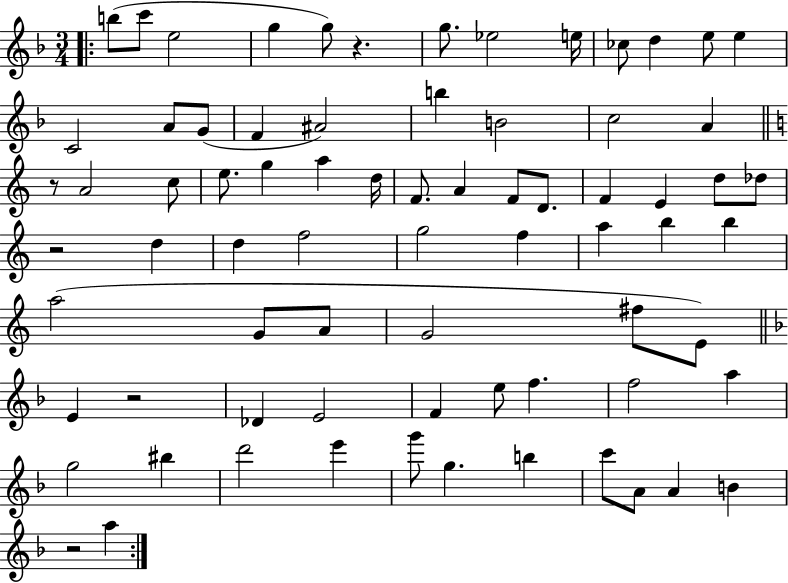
B5/e C6/e E5/h G5/q G5/e R/q. G5/e. Eb5/h E5/s Cb5/e D5/q E5/e E5/q C4/h A4/e G4/e F4/q A#4/h B5/q B4/h C5/h A4/q R/e A4/h C5/e E5/e. G5/q A5/q D5/s F4/e. A4/q F4/e D4/e. F4/q E4/q D5/e Db5/e R/h D5/q D5/q F5/h G5/h F5/q A5/q B5/q B5/q A5/h G4/e A4/e G4/h F#5/e E4/e E4/q R/h Db4/q E4/h F4/q E5/e F5/q. F5/h A5/q G5/h B#5/q D6/h E6/q G6/e G5/q. B5/q C6/e A4/e A4/q B4/q R/h A5/q